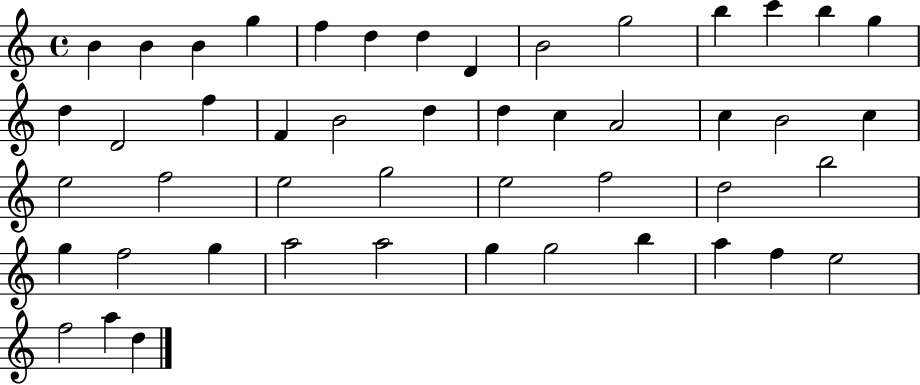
{
  \clef treble
  \time 4/4
  \defaultTimeSignature
  \key c \major
  b'4 b'4 b'4 g''4 | f''4 d''4 d''4 d'4 | b'2 g''2 | b''4 c'''4 b''4 g''4 | \break d''4 d'2 f''4 | f'4 b'2 d''4 | d''4 c''4 a'2 | c''4 b'2 c''4 | \break e''2 f''2 | e''2 g''2 | e''2 f''2 | d''2 b''2 | \break g''4 f''2 g''4 | a''2 a''2 | g''4 g''2 b''4 | a''4 f''4 e''2 | \break f''2 a''4 d''4 | \bar "|."
}